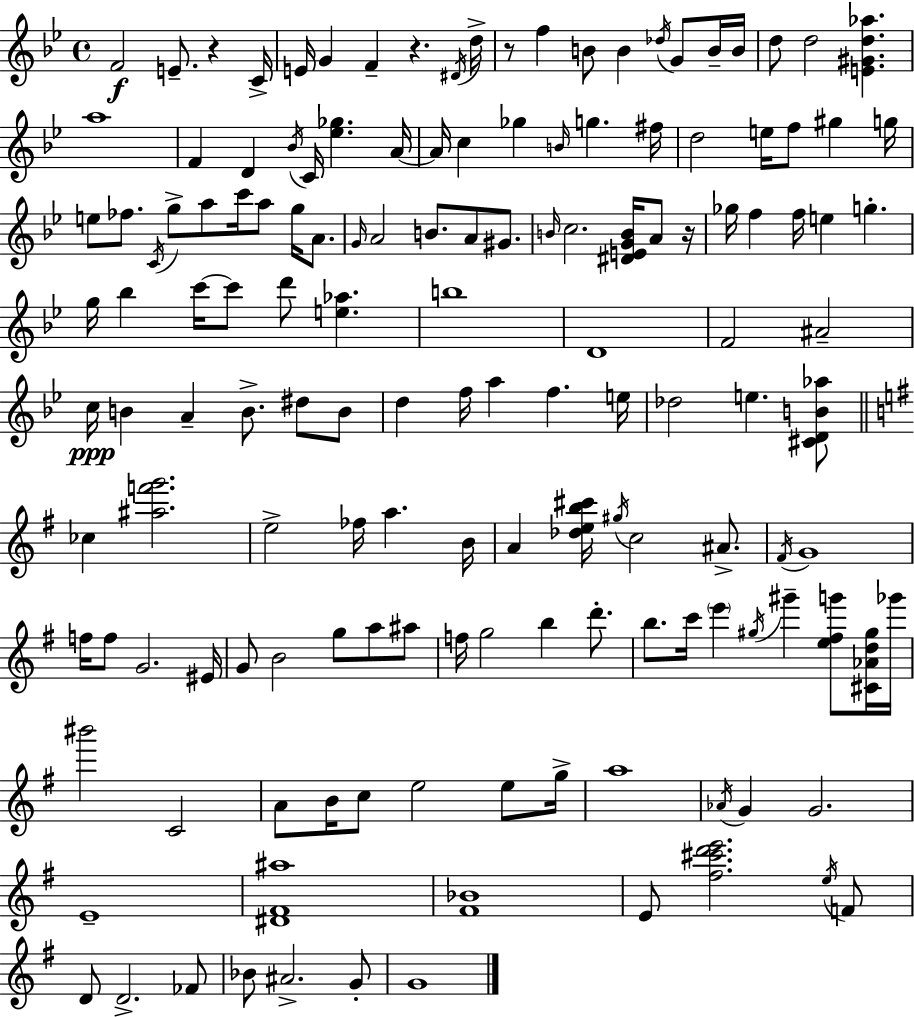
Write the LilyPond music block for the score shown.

{
  \clef treble
  \time 4/4
  \defaultTimeSignature
  \key g \minor
  f'2\f e'8.-- r4 c'16-> | e'16 g'4 f'4-- r4. \acciaccatura { dis'16 } d''16-> | r8 f''4 b'8 b'4 \acciaccatura { des''16 } g'8 b'16-- b'16 | d''8 d''2 <e' gis' d'' aes''>4. | \break a''1 | f'4 d'4 \acciaccatura { bes'16 } c'16 <ees'' ges''>4. a'16~ | a'16 c''4 ges''4 \grace { b'16 } g''4. fis''16 | d''2 e''16 f''8 gis''4 g''16 | \break e''8 fes''8. \acciaccatura { c'16 } g''8-> a''8 c'''16 a''8 g''16 a'8. | \grace { g'16 } a'2 b'8. a'8 gis'8. | \grace { b'16 } c''2. <dis' e' g' b'>16 a'8 r16 | ges''16 f''4 f''16 e''4 g''4.-. | \break g''16 bes''4 c'''16~ c'''8 d'''8 <e'' aes''>4. | b''1 | d'1 | f'2 ais'2-- | \break c''16\ppp b'4 a'4-- b'8.-> dis''8 b'8 | d''4 f''16 a''4 f''4. e''16 | des''2 e''4. <cis' d' b' aes''>8 | \bar "||" \break \key g \major ces''4 <ais'' f''' g'''>2. | e''2-> fes''16 a''4. b'16 | a'4 <des'' e'' b'' cis'''>16 \acciaccatura { gis''16 } c''2 ais'8.-> | \acciaccatura { fis'16 } g'1 | \break f''16 f''8 g'2. eis'16 | g'8 b'2 g''8 a''8 ais''8 | f''16 g''2 b''4 d'''8.-. | b''8. c'''16 \parenthesize e'''4 \acciaccatura { gis''16 } gis'''4-- <e'' fis'' g'''>8 <cis' aes' d'' gis''>16 ges'''16 | \break bis'''2 c'2 | a'8 b'16 c''8 e''2 e''8 g''16-> | a''1 | \acciaccatura { aes'16 } g'4 g'2. | \break e'1-- | <dis' fis' ais''>1 | <fis' bes'>1 | e'8 <fis'' cis''' d''' e'''>2. \acciaccatura { e''16 } f'8 | \break d'8 d'2.-> fes'8 | bes'8 ais'2.-> g'8-. | g'1 | \bar "|."
}